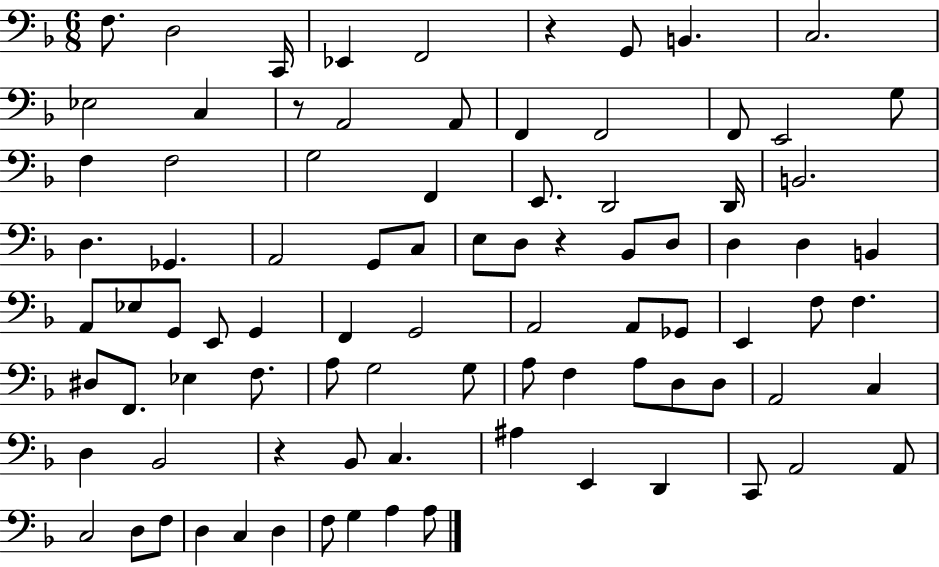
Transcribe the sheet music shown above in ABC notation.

X:1
T:
M:6/8
L:1/8
K:F clef=bass
F,3/2 D,4 C,,/2 | _E,,2 F,,4 | z2 G,, =B,,3 | C,6 |
_E,4 C,2 | z A,,4 A,, | F,,2 F,,4 | F,, E,,4 G, |
F,2 F,4 | G,4 F,,2 | E,,3/2 D,,4 D,,/2 | =B,,6 |
D,3 _G,,3 | A,,4 G,, C, | E, D, z2 B,, D, | D,2 D,2 =B,,2 |
A,, _E, G,, =E,, G,,2 | F,,2 G,,4 | A,,4 A,, _G,, | E,,2 F, F,3 |
^D, F,,3/2 _E,2 F,3/2 | A, G,4 G, | A, F,2 A, D, D, | A,,4 C,2 |
D,2 B,,4 | z2 B,, C,3 | ^A,2 E,,2 D,,2 | C,, A,,4 A,, |
C,4 D, F, | D,2 C,2 D,2 | F, G,2 A,2 A, |]